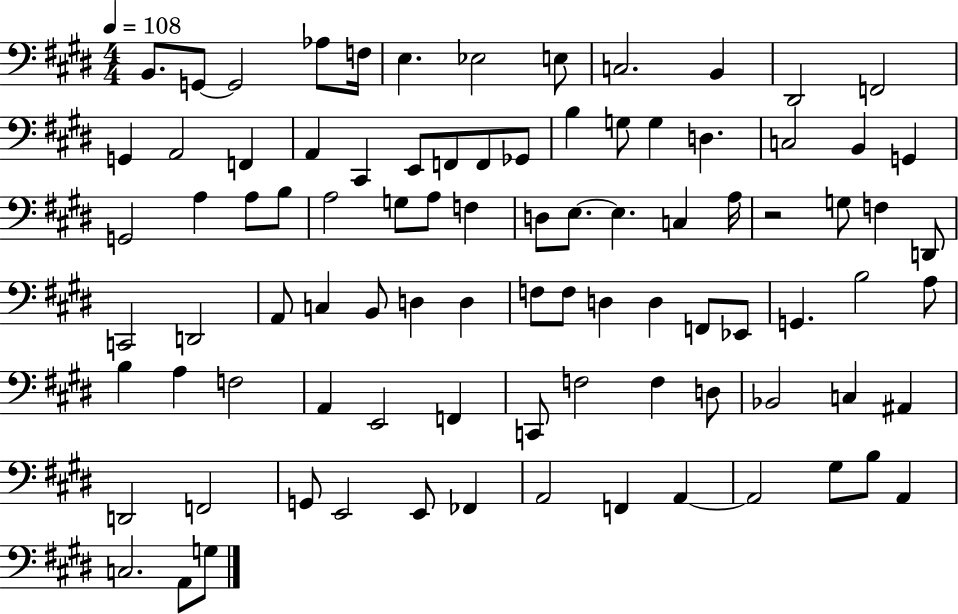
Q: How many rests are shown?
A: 1